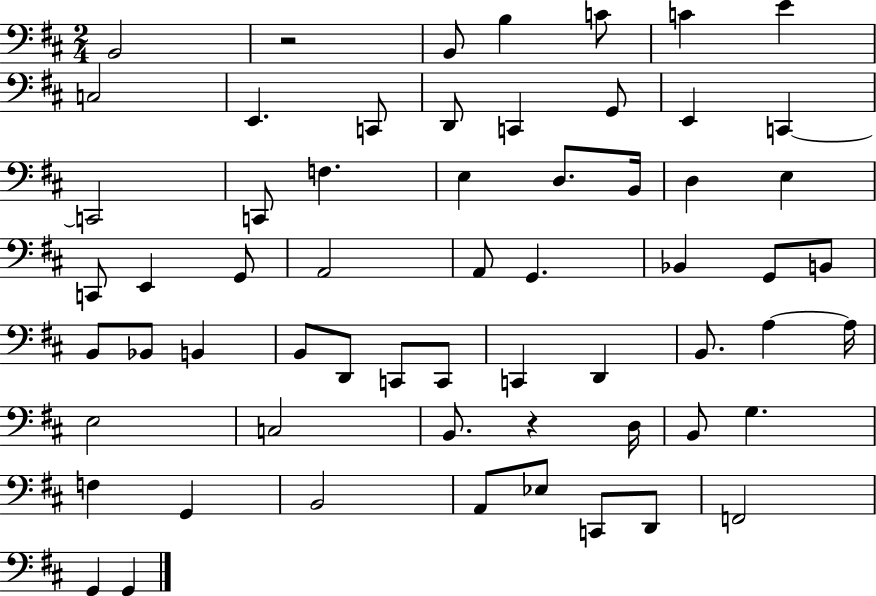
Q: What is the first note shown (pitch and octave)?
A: B2